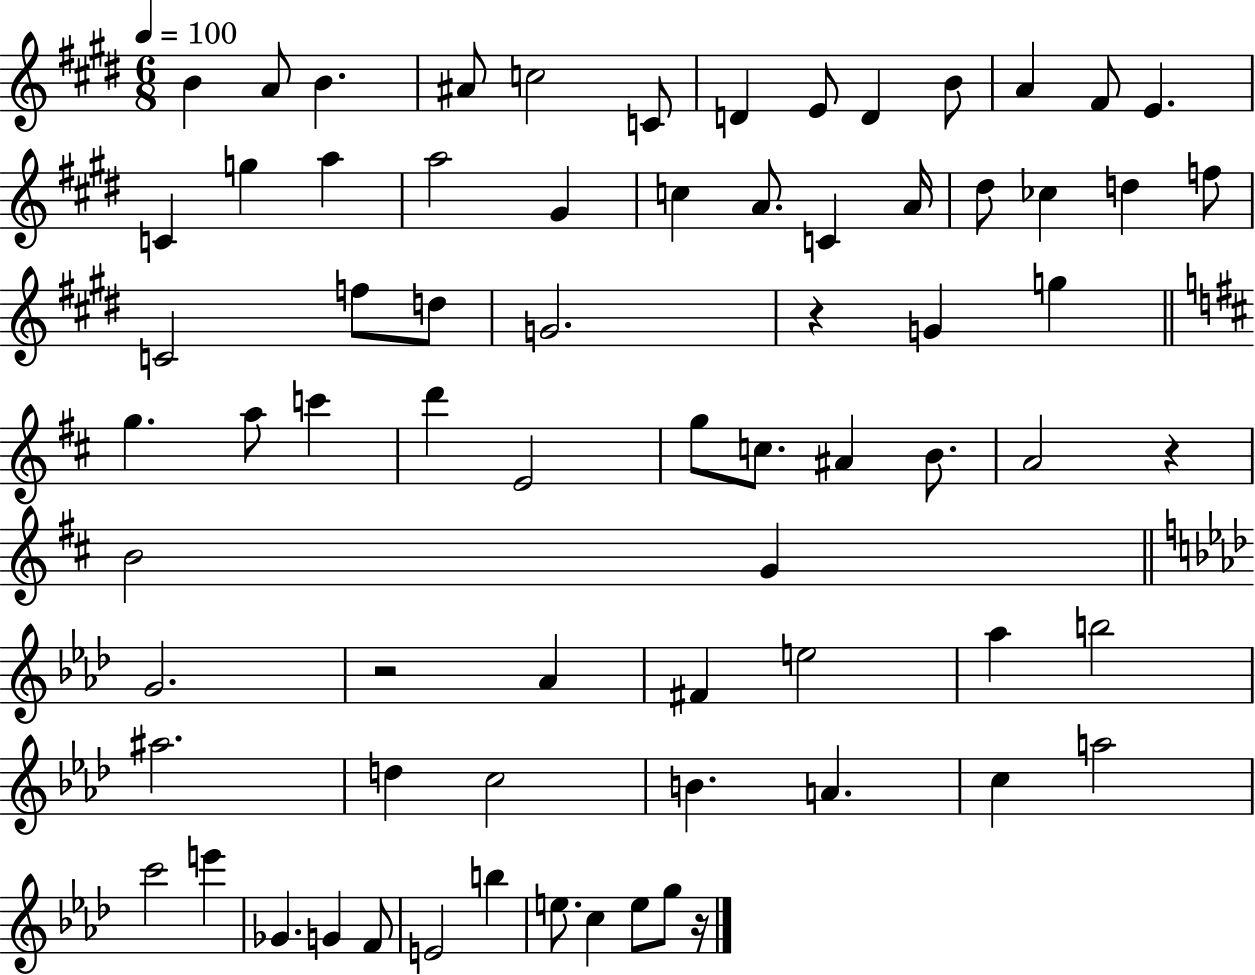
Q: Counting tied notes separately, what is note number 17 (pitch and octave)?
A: A5